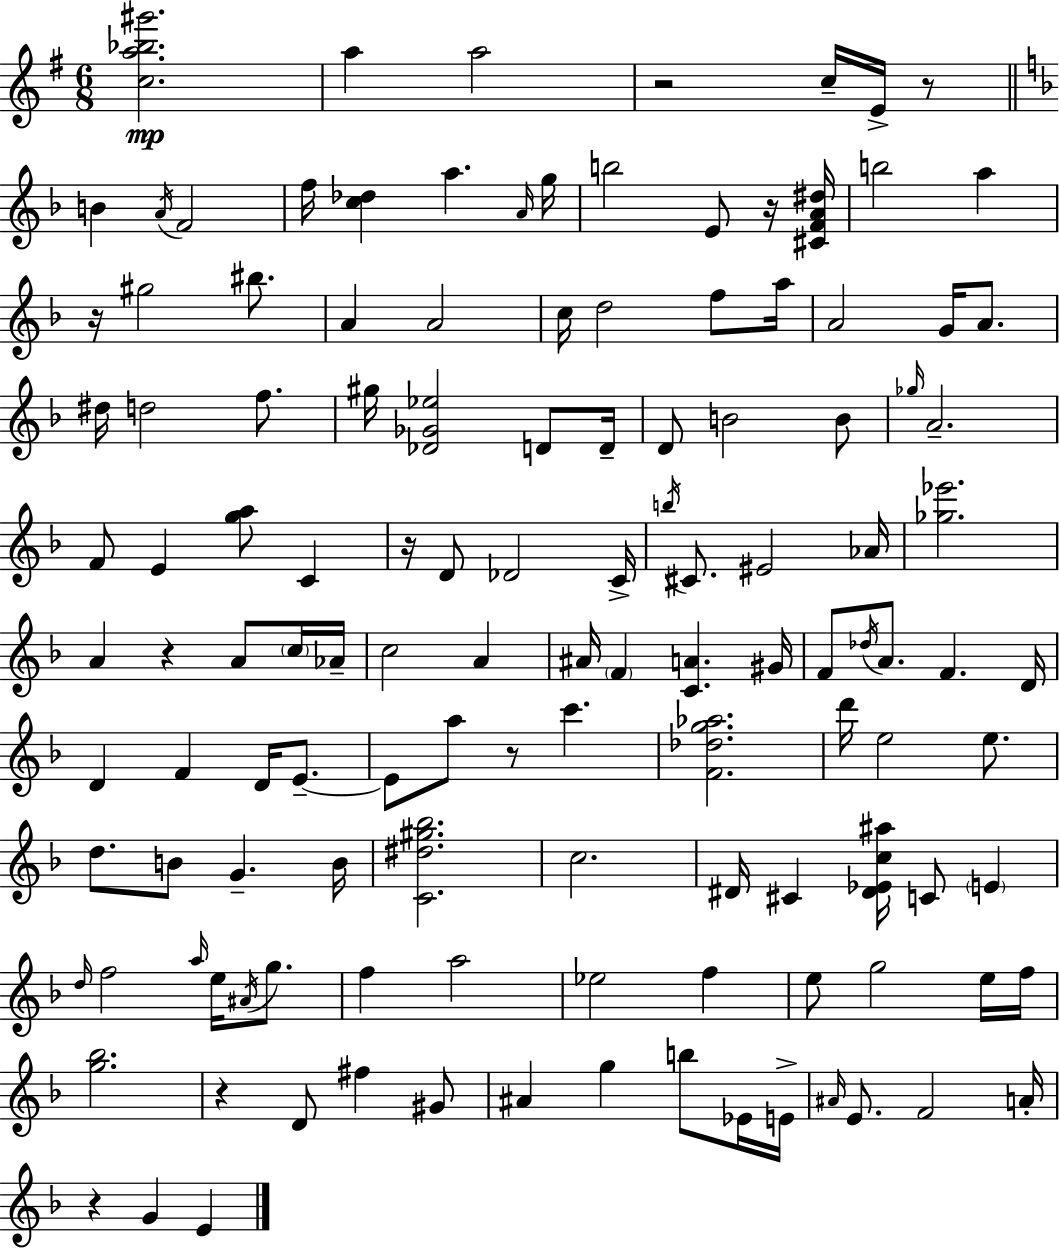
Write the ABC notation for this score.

X:1
T:
M:6/8
L:1/8
K:Em
!mp![ca_b^g']6 | a2 a4 | z4 !tenuto!c/2 !accent!E/2 z ||
K:F
=B2 {/A/2} F4 | f/2 [c_d]2 a3 {A/2} g/2 | =b4 E z/2 [^CFA^d]/2 | =b4 a2 |
z/2 ^g4 ^b3/2 | A2 A4 | c/2 d4 f a/2 | A4 G/2 A3/2 |
^d/2 =d4 f3/2 | ^g/2 [_D_G_e]4 =D !tenuto!=D/2 | D =B4 =B | {_g/2} !tenuto!A6 |
F E2 [ga] C2 | z/2 D _D4 !accent!C/2 | {/=b/2} ^C3/2 ^E4 _A/2 | [_g_e']6 |
A2 z2 A c/2 !tenuto!_A/2 | c4 A2 | ^A/2 F2 [C=A]3 ^G/2 | F {/_d/2} A3/2 F3 =D/2 |
D2 F2 D/2 !tenuto!E3/2- | E a z c'3 | [F_dg_a]6 | d'/2 e4 e3/2 |
d3/2 =B !tenuto!G3 =B/2 | [C^d^gb]6 | c6 | ^D/2 ^C2 [^D_E=c^a]/2 =C =E2 |
{d/2} f4 {a/2} e/2 {/^A/2} g3/2 | f2 a4 | _e4 f2 | e g4 e/2 f/2 |
[gb]6 | z2 D ^f2 ^G | ^A2 g2 =b _E/2 !accent!=E/2 | {^A/2} E3/2 F4 .=A/2 |
z2 G2 E2 |]